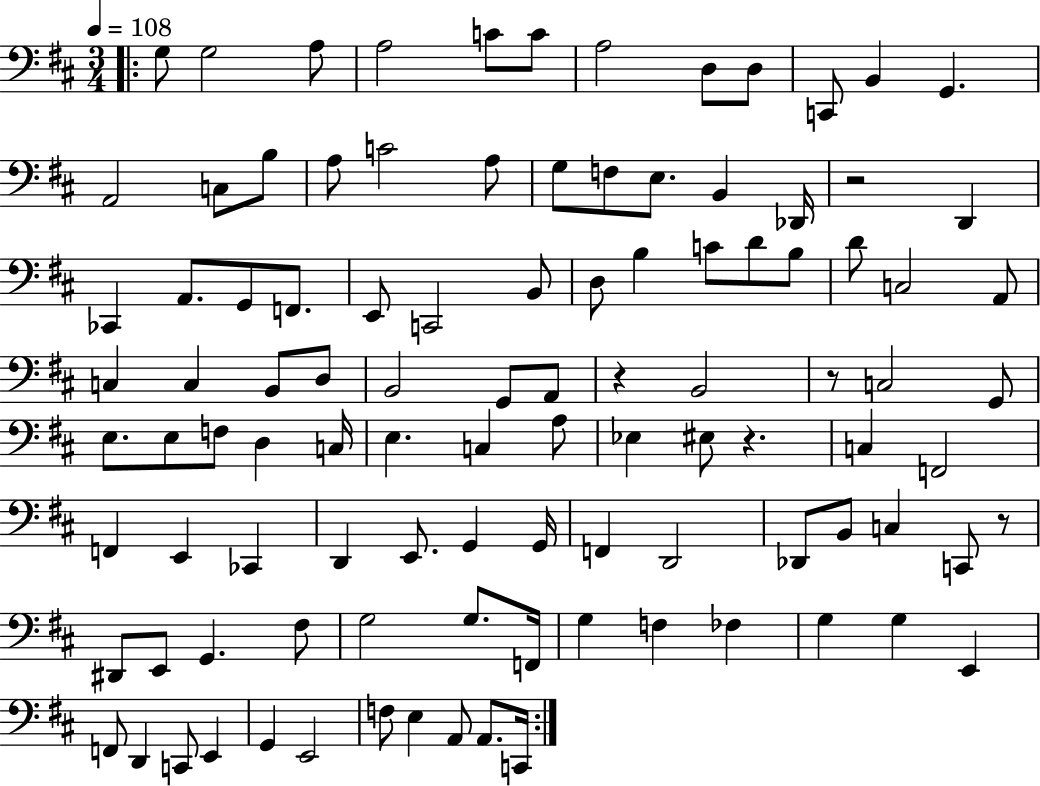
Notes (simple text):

G3/e G3/h A3/e A3/h C4/e C4/e A3/h D3/e D3/e C2/e B2/q G2/q. A2/h C3/e B3/e A3/e C4/h A3/e G3/e F3/e E3/e. B2/q Db2/s R/h D2/q Cb2/q A2/e. G2/e F2/e. E2/e C2/h B2/e D3/e B3/q C4/e D4/e B3/e D4/e C3/h A2/e C3/q C3/q B2/e D3/e B2/h G2/e A2/e R/q B2/h R/e C3/h G2/e E3/e. E3/e F3/e D3/q C3/s E3/q. C3/q A3/e Eb3/q E#3/e R/q. C3/q F2/h F2/q E2/q Cb2/q D2/q E2/e. G2/q G2/s F2/q D2/h Db2/e B2/e C3/q C2/e R/e D#2/e E2/e G2/q. F#3/e G3/h G3/e. F2/s G3/q F3/q Fb3/q G3/q G3/q E2/q F2/e D2/q C2/e E2/q G2/q E2/h F3/e E3/q A2/e A2/e. C2/s